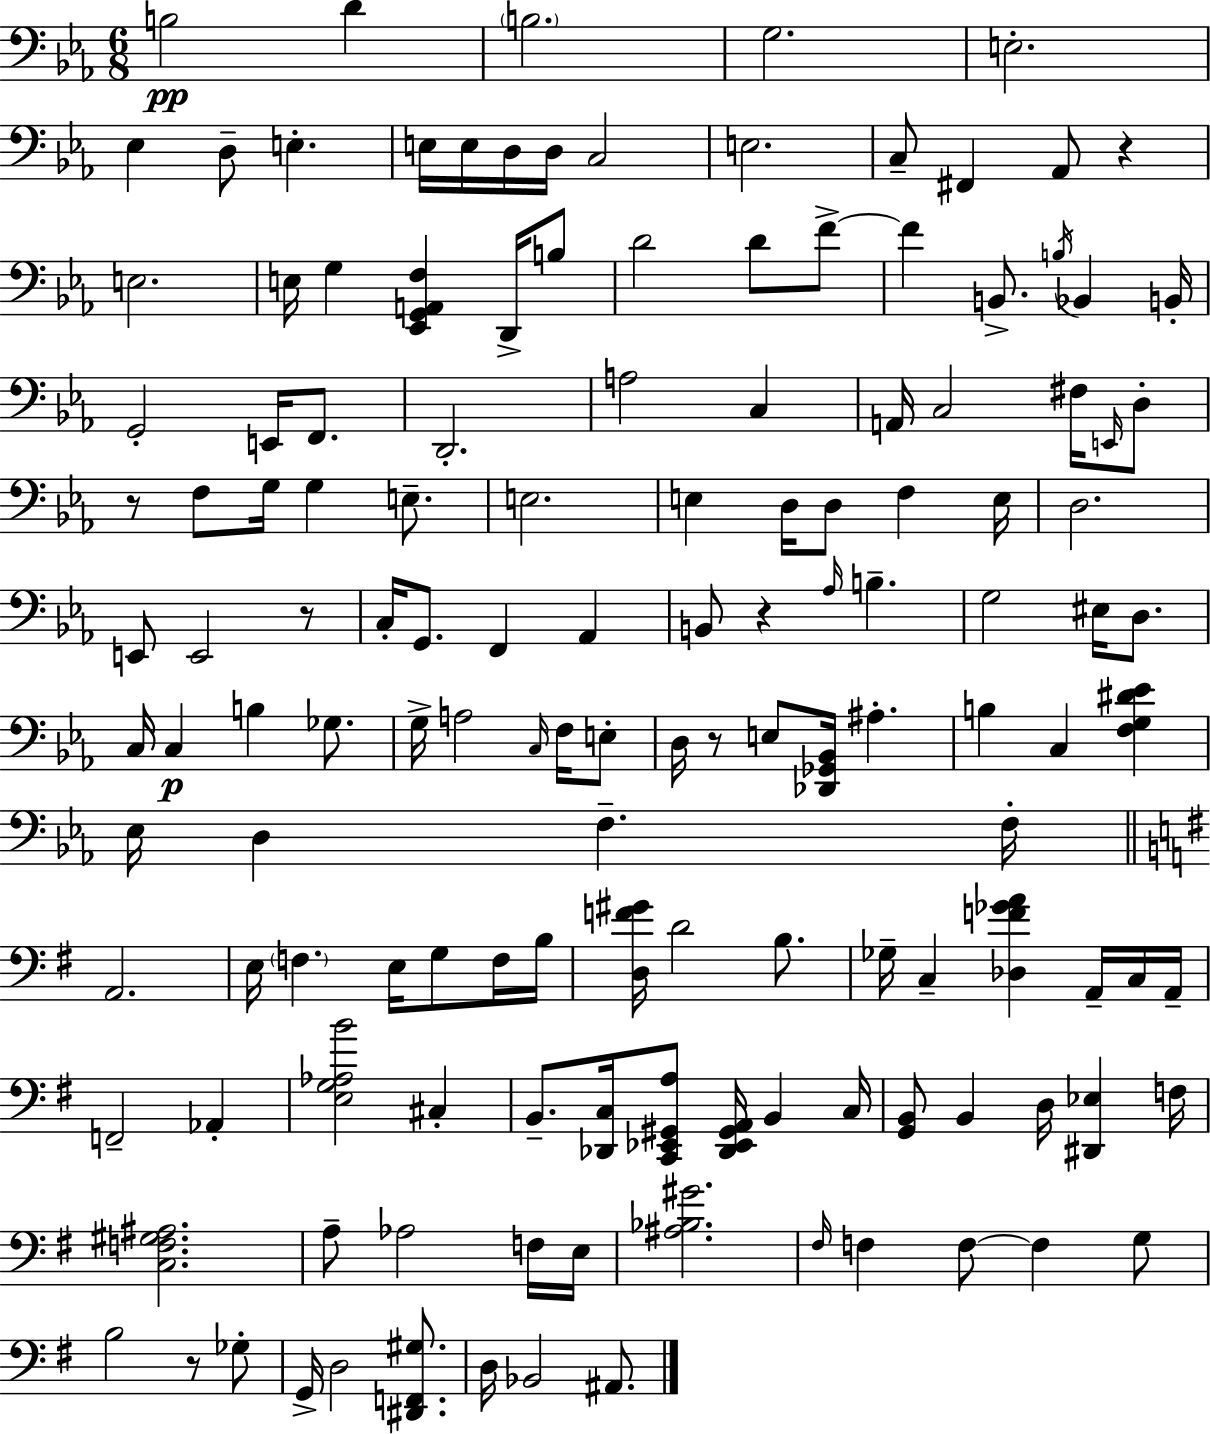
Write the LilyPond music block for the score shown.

{
  \clef bass
  \numericTimeSignature
  \time 6/8
  \key ees \major
  b2\pp d'4 | \parenthesize b2. | g2. | e2.-. | \break ees4 d8-- e4.-. | e16 e16 d16 d16 c2 | e2. | c8-- fis,4 aes,8 r4 | \break e2. | e16 g4 <ees, g, a, f>4 d,16-> b8 | d'2 d'8 f'8->~ | f'4 b,8.-> \acciaccatura { b16 } bes,4 b,16-. | \break g,2-. e,16 f,8. | d,2.-. | a2 c4 | a,16 c2 fis16 \grace { e,16 } d8-. | \break r8 f8 g16 g4 e8.-- | e2. | e4 d16 d8 f4 e16 | d2. | \break e,8 e,2 r8 | c16-. g,8. f,4 aes,4 | b,8 r4 \grace { aes16 } b4.-- | g2 eis16 d8. | \break c16 c4\p b4 ges8. | g16-> a2 \grace { c16 } f16 e8-. | d16 r8 e8 <des, ges, bes,>16 ais4.-. | b4 c4 <f g dis' ees'>4 | \break ees16 d4 f4.-- f16-. | \bar "||" \break \key e \minor a,2. | e16 \parenthesize f4. e16 g8 f16 b16 | <d f' gis'>16 d'2 b8. | ges16-- c4-- <des f' ges' a'>4 a,16-- c16 a,16-- | \break f,2-- aes,4-. | <e g aes b'>2 cis4-. | b,8.-- <des, c>16 <c, ees, gis, a>8 <des, ees, gis, a,>16 b,4 c16 | <g, b,>8 b,4 d16 <dis, ees>4 f16 | \break <c f gis ais>2. | a8-- aes2 f16 e16 | <ais bes gis'>2. | \grace { fis16 } f4 f8~ f4 g8 | \break b2 r8 ges8-. | g,16-> d2 <dis, f, gis>8. | d16 bes,2 ais,8. | \bar "|."
}